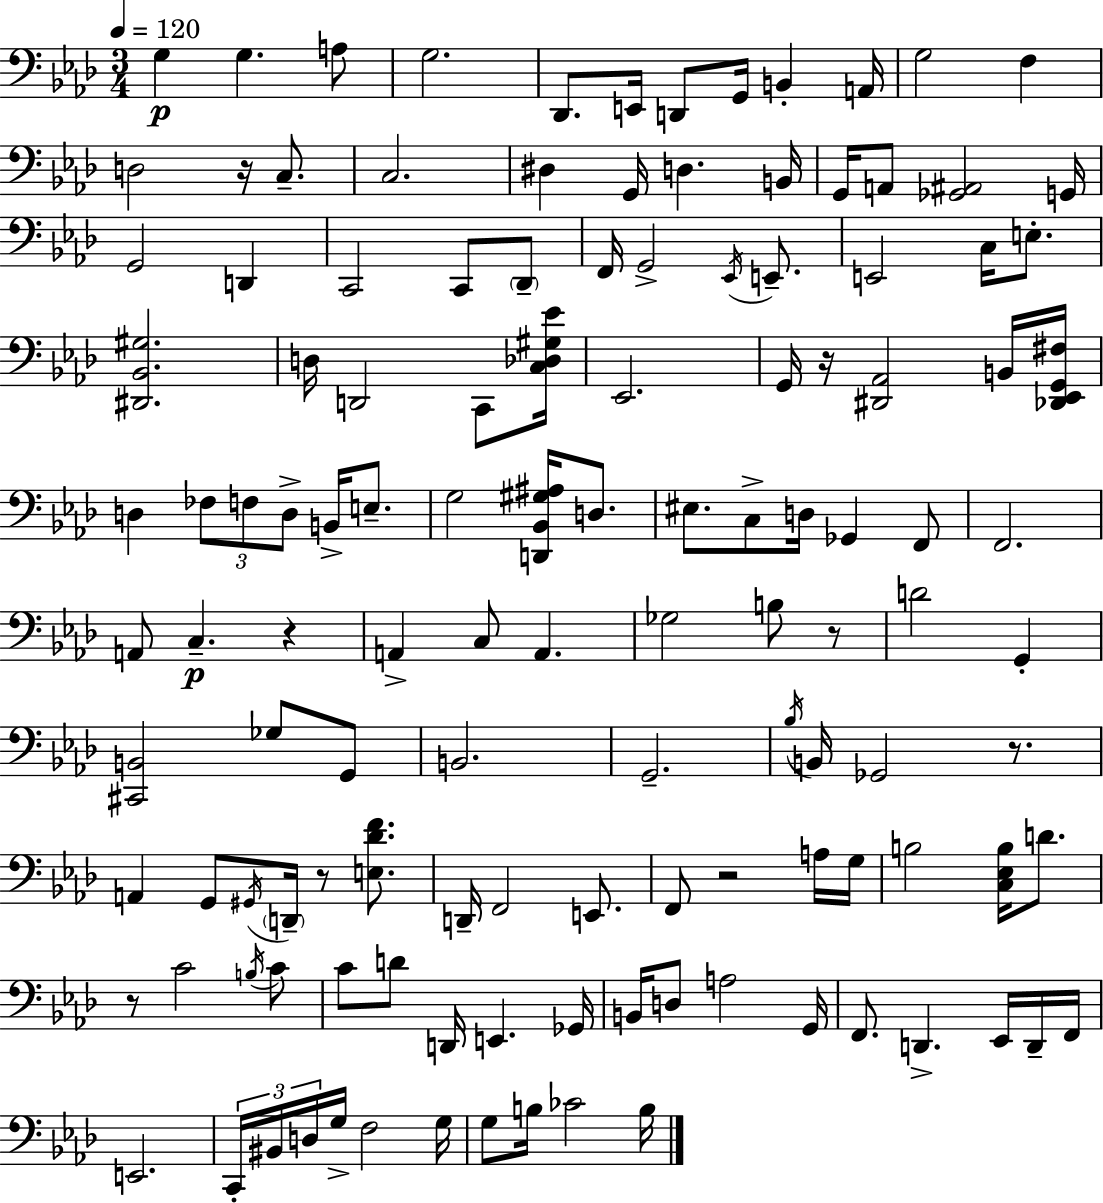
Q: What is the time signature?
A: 3/4